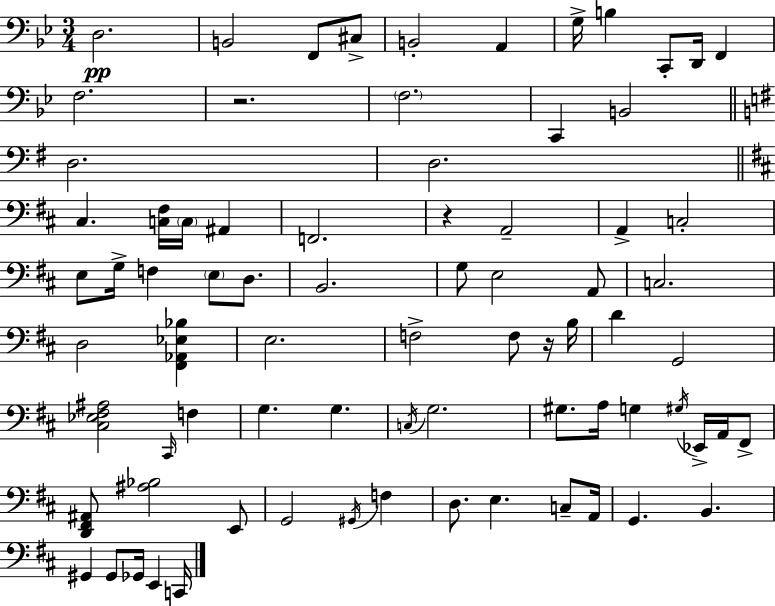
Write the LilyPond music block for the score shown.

{
  \clef bass
  \numericTimeSignature
  \time 3/4
  \key bes \major
  d2.\pp | b,2 f,8 cis8-> | b,2-. a,4 | g16-> b4 c,8-. d,16 f,4 | \break f2. | r2. | \parenthesize f2. | c,4 b,2 | \break \bar "||" \break \key e \minor d2. | d2. | \bar "||" \break \key d \major cis4. <c fis>16 \parenthesize c16 ais,4 | f,2. | r4 a,2-- | a,4-> c2-. | \break e8 g16-> f4 \parenthesize e8 d8. | b,2. | g8 e2 a,8 | c2. | \break d2 <fis, aes, ees bes>4 | e2. | f2-> f8 r16 b16 | d'4 g,2 | \break <cis ees fis ais>2 \grace { cis,16 } f4 | g4. g4. | \acciaccatura { c16 } g2. | gis8. a16 g4 \acciaccatura { gis16 } ees,16-> a,16 fis,8-> | \break <d, fis, ais,>8 <ais bes>2 e,8 | g,2 \acciaccatura { gis,16 } f4 | d8. e4. c8-- a,16 | g,4. b,4. | \break gis,4 gis,8 ges,16 e,4 c,16 | \bar "|."
}